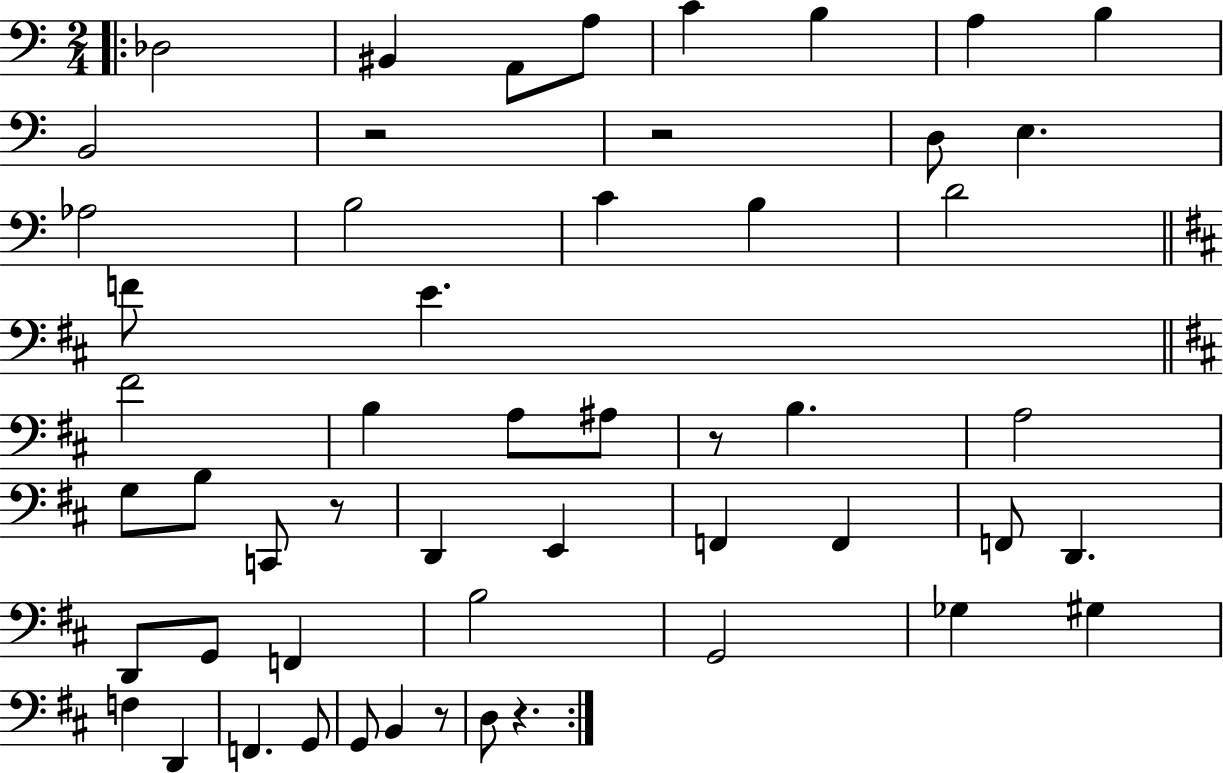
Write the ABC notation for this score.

X:1
T:
M:2/4
L:1/8
K:C clef=bass
|: _D,4 | ^B,,2 A,, A, | C2 B,2 | A,2 B,2 |
B,,4 | z4 | z4 | D, E,3 |
_A,4 | B,4 | C2 B,2 | D4 ||
K:D clef=bass
=F E3 ||
K:D clef=bass
F4 | B,2 A, ^A, | z B,3 | A,4 |
G, B, =C,, z | D,,2 E,,2 | =F,,2 =F,,2 | =F,, D,,3 |
D,, G,, =F,,2 | B,4 | G,,4 | _G,2 ^G,2 |
=F,2 D,,2 | =F,,3 G,, | G,, B,,2 z | D, z3 :|